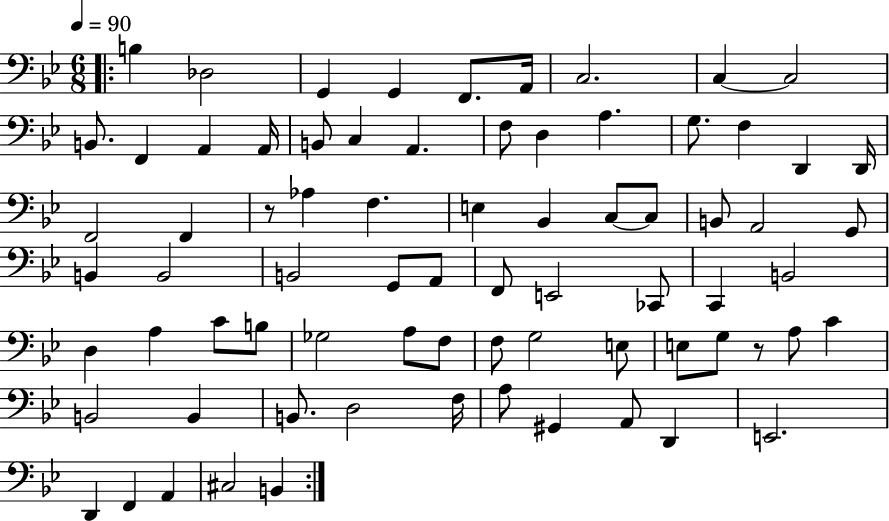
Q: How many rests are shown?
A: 2